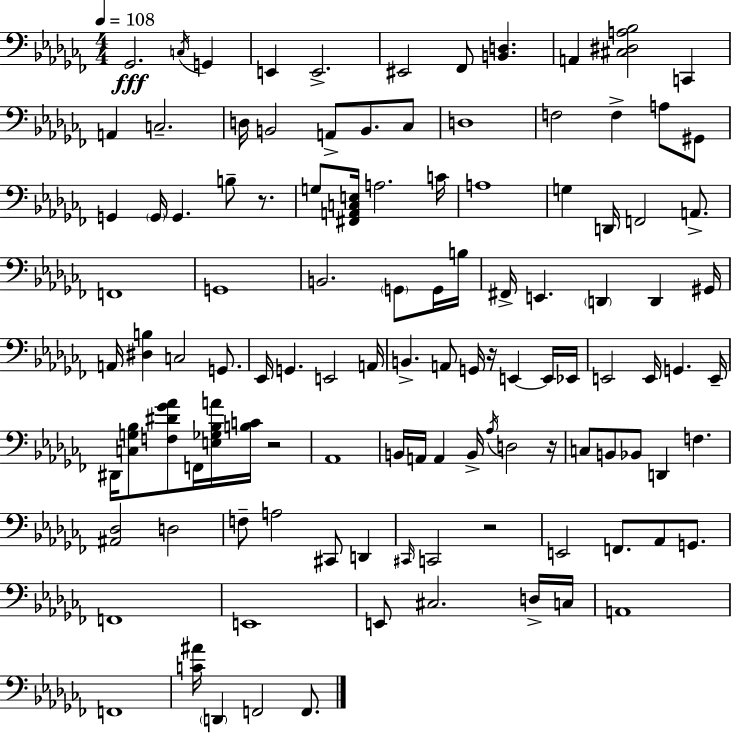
Gb2/h. {C3/s} G2/q E2/q E2/h. E#2/h Fb2/e [B2,D3]/q. A2/q [C#3,D#3,A3,Bb3]/h C2/q A2/q C3/h. D3/s B2/h A2/e B2/e. Cb3/e D3/w F3/h F3/q A3/e G#2/e G2/q G2/s G2/q. B3/e R/e. G3/e [F#2,A2,C3,E3]/s A3/h. C4/s A3/w G3/q D2/s F2/h A2/e. F2/w G2/w B2/h. G2/e G2/s B3/s F#2/s E2/q. D2/q D2/q G#2/s A2/s [D#3,B3]/q C3/h G2/e. Eb2/s G2/q. E2/h A2/s B2/q. A2/e G2/s R/s E2/q E2/s Eb2/s E2/h E2/s G2/q. E2/s D#2/s [C3,G3,Bb3]/e [F3,D#4,Gb4,Ab4]/e F2/s [E3,Gb3,Bb3,A4]/s [B3,C4]/s R/h Ab2/w B2/s A2/s A2/q B2/s {Ab3/s} D3/h R/s C3/e B2/e Bb2/e D2/q F3/q. [A#2,Db3]/h D3/h F3/e A3/h C#2/e D2/q {C#2/s} C2/h R/h E2/h F2/e. Ab2/e G2/e. F2/w E2/w E2/e C#3/h. D3/s C3/s A2/w F2/w [C4,A#4]/s D2/q F2/h F2/e.